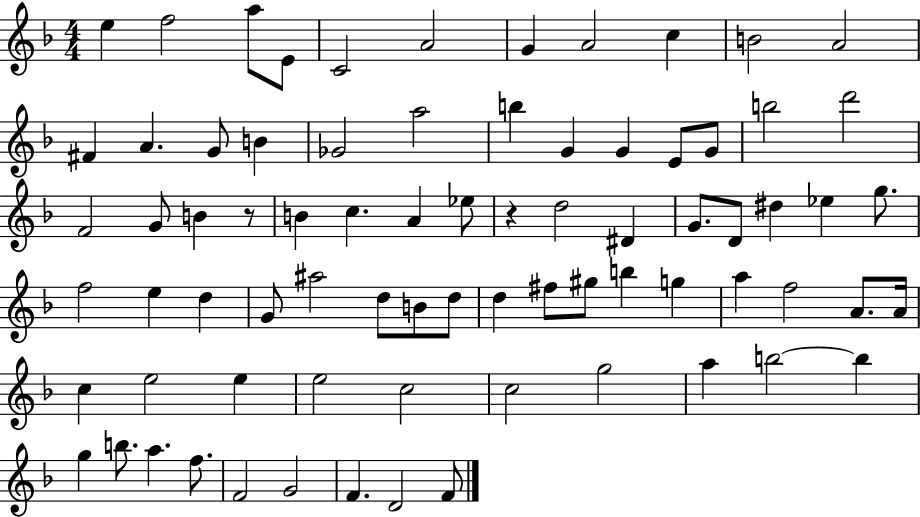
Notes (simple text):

E5/q F5/h A5/e E4/e C4/h A4/h G4/q A4/h C5/q B4/h A4/h F#4/q A4/q. G4/e B4/q Gb4/h A5/h B5/q G4/q G4/q E4/e G4/e B5/h D6/h F4/h G4/e B4/q R/e B4/q C5/q. A4/q Eb5/e R/q D5/h D#4/q G4/e. D4/e D#5/q Eb5/q G5/e. F5/h E5/q D5/q G4/e A#5/h D5/e B4/e D5/e D5/q F#5/e G#5/e B5/q G5/q A5/q F5/h A4/e. A4/s C5/q E5/h E5/q E5/h C5/h C5/h G5/h A5/q B5/h B5/q G5/q B5/e. A5/q. F5/e. F4/h G4/h F4/q. D4/h F4/e